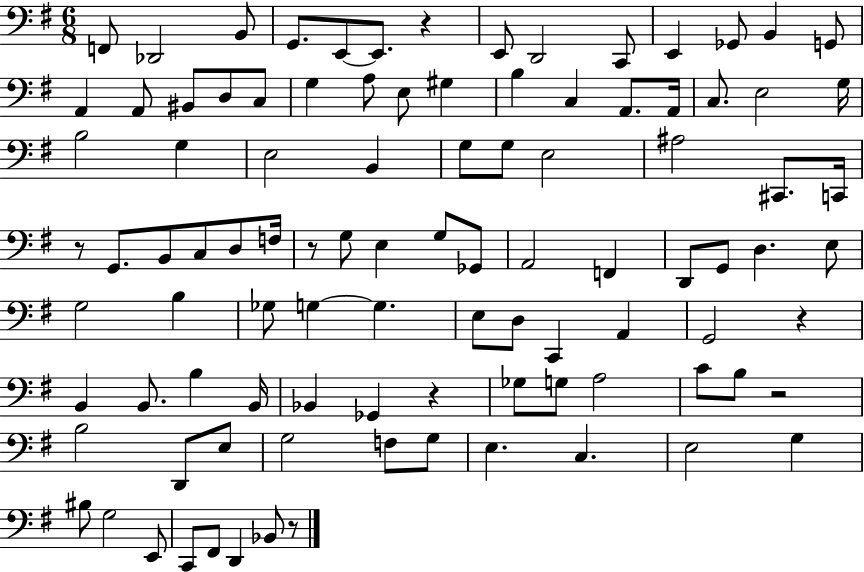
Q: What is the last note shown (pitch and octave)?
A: Bb2